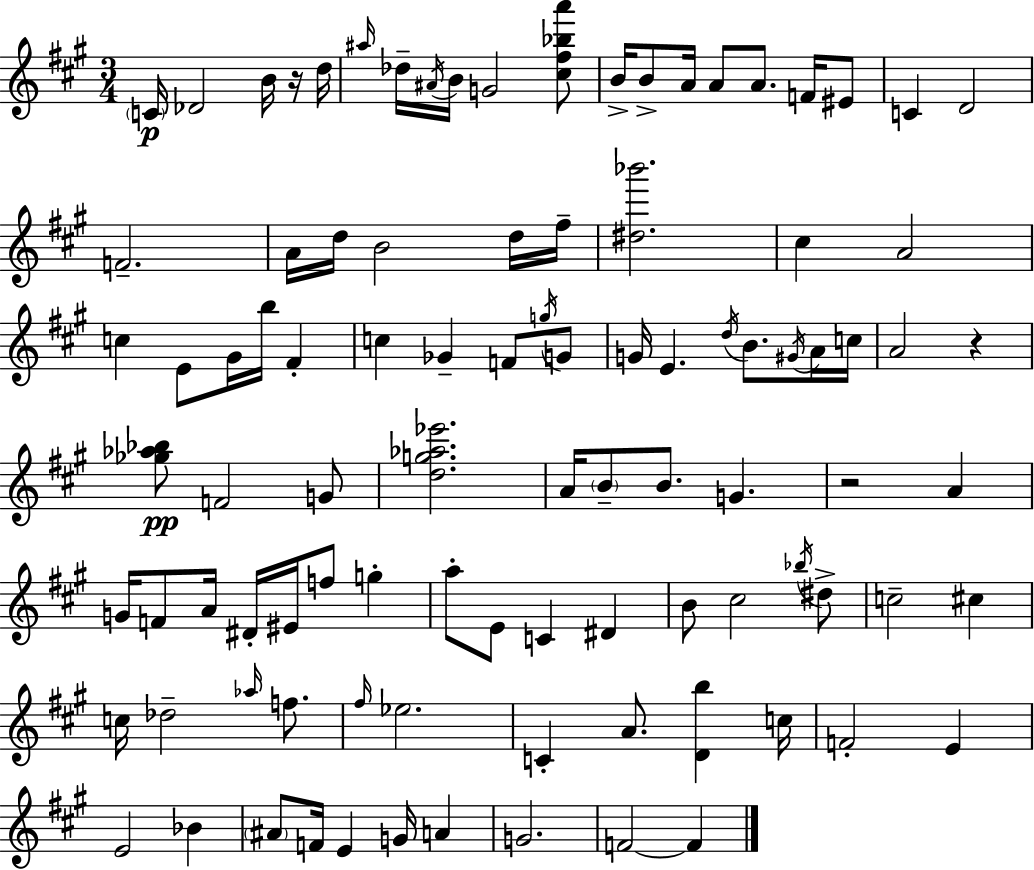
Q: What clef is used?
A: treble